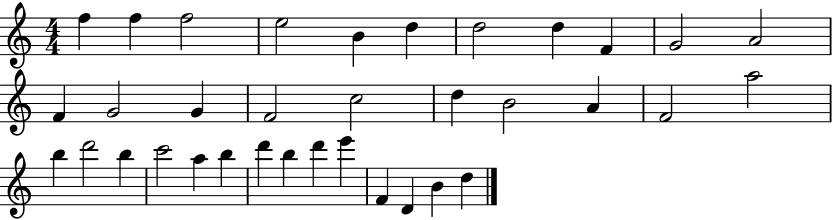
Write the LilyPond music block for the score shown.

{
  \clef treble
  \numericTimeSignature
  \time 4/4
  \key c \major
  f''4 f''4 f''2 | e''2 b'4 d''4 | d''2 d''4 f'4 | g'2 a'2 | \break f'4 g'2 g'4 | f'2 c''2 | d''4 b'2 a'4 | f'2 a''2 | \break b''4 d'''2 b''4 | c'''2 a''4 b''4 | d'''4 b''4 d'''4 e'''4 | f'4 d'4 b'4 d''4 | \break \bar "|."
}